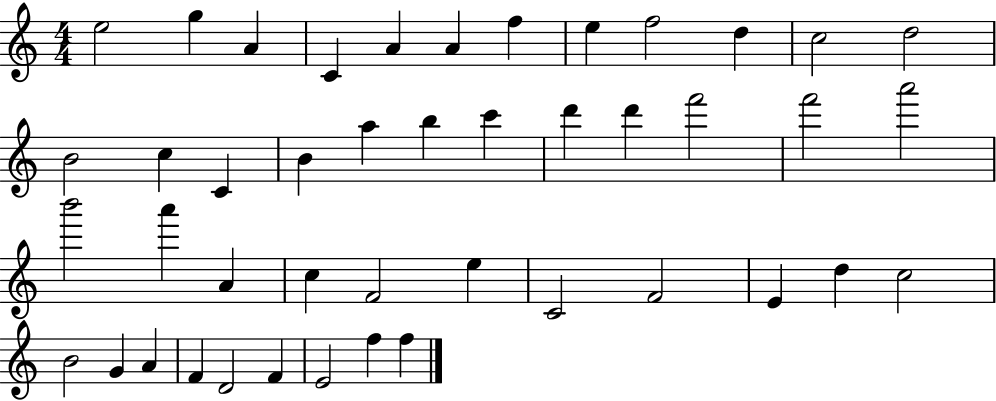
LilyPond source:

{
  \clef treble
  \numericTimeSignature
  \time 4/4
  \key c \major
  e''2 g''4 a'4 | c'4 a'4 a'4 f''4 | e''4 f''2 d''4 | c''2 d''2 | \break b'2 c''4 c'4 | b'4 a''4 b''4 c'''4 | d'''4 d'''4 f'''2 | f'''2 a'''2 | \break b'''2 a'''4 a'4 | c''4 f'2 e''4 | c'2 f'2 | e'4 d''4 c''2 | \break b'2 g'4 a'4 | f'4 d'2 f'4 | e'2 f''4 f''4 | \bar "|."
}